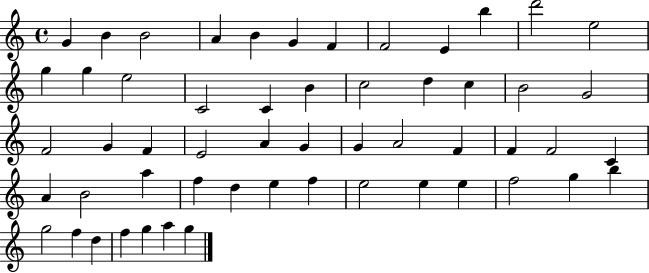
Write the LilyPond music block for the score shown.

{
  \clef treble
  \time 4/4
  \defaultTimeSignature
  \key c \major
  g'4 b'4 b'2 | a'4 b'4 g'4 f'4 | f'2 e'4 b''4 | d'''2 e''2 | \break g''4 g''4 e''2 | c'2 c'4 b'4 | c''2 d''4 c''4 | b'2 g'2 | \break f'2 g'4 f'4 | e'2 a'4 g'4 | g'4 a'2 f'4 | f'4 f'2 c'4 | \break a'4 b'2 a''4 | f''4 d''4 e''4 f''4 | e''2 e''4 e''4 | f''2 g''4 b''4 | \break g''2 f''4 d''4 | f''4 g''4 a''4 g''4 | \bar "|."
}